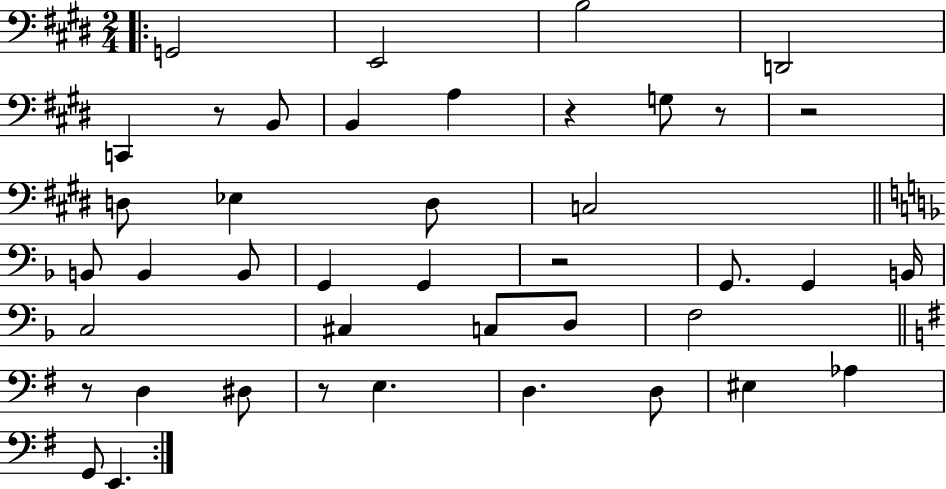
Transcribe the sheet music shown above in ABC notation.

X:1
T:
M:2/4
L:1/8
K:E clef=bass
|: =G,,4 | E,,4 | B,4 | =D,,4 |
=C,,2 z B,, | B,,2 A,2 | z2 =G, z | z4 |
=D, _E,2 =D, | =C,4 ||
K:F clef=bass
=B,, =B,,2 =B,, | G,,2 G,,2 | z4 | G,,3/2 G,,2 =B,,/2 |
C,4 | ^C,2 =C, D, | F,4 ||
K:G clef=bass
z D,2 ^D, | z E,3 | D,3 D, | ^E,2 _A,2 |
G,, E,,3 :|